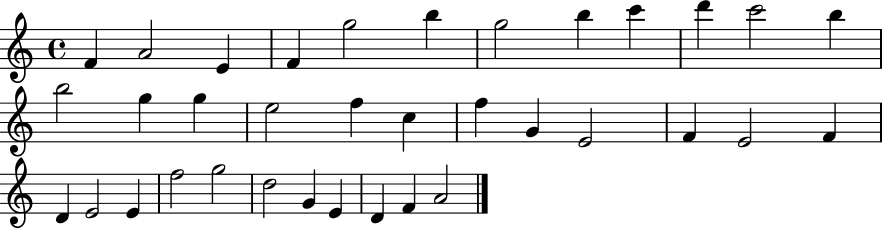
X:1
T:
M:C
L:1/8
K:C
F2 A4 E2 | F2 g4 b2 | g4 b2 c'2 | d'2 c'4 b2 |
b4 g2 g2 | e4 f2 c2 | f2 G2 E4 | F2 E4 F2 |
D2 E4 E2 | f4 g4 | d4 G2 E2 | D2 F2 A4 |]